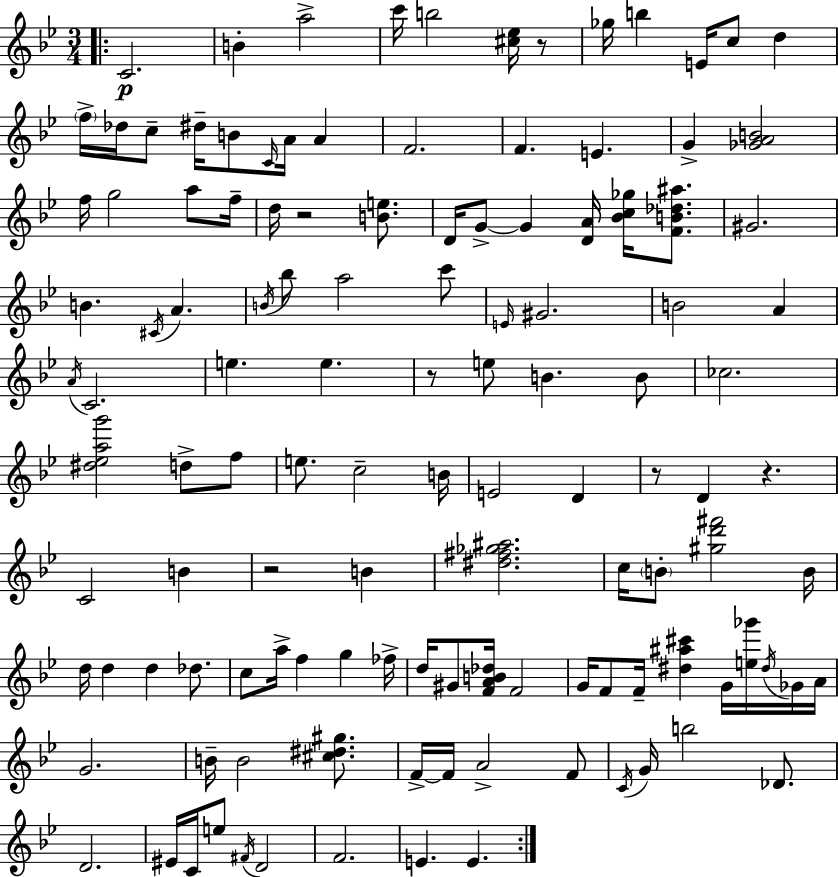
C4/h. B4/q A5/h C6/s B5/h [C#5,Eb5]/s R/e Gb5/s B5/q E4/s C5/e D5/q F5/s Db5/s C5/e D#5/s B4/e {C4/s} A4/s A4/q F4/h. F4/q. E4/q. G4/q [Gb4,A4,B4]/h F5/s G5/h A5/e F5/s D5/s R/h [B4,E5]/e. D4/s G4/e G4/q [D4,A4]/s [Bb4,C5,Gb5]/s [F4,B4,Db5,A#5]/e. G#4/h. B4/q. {C#4/s} A4/q. {B4/s} Bb5/e A5/h C6/e {E4/s} G#4/h. B4/h A4/q {A4/s} C4/h. E5/q. E5/q. R/e E5/e B4/q. B4/e Cb5/h. [D#5,Eb5,A5,G6]/h D5/e F5/e E5/e. C5/h B4/s E4/h D4/q R/e D4/q R/q. C4/h B4/q R/h B4/q [D#5,F#5,Gb5,A#5]/h. C5/s B4/e [G#5,D6,F#6]/h B4/s D5/s D5/q D5/q Db5/e. C5/e A5/s F5/q G5/q Fb5/s D5/s G#4/e [F4,A4,B4,Db5]/s F4/h G4/s F4/e F4/s [D#5,A#5,C#6]/q G4/s [E5,Gb6]/s {D#5/s} Gb4/s A4/s G4/h. B4/s B4/h [C#5,D#5,G#5]/e. F4/s F4/s A4/h F4/e {C4/s} G4/s B5/h Db4/e. D4/h. E#4/s C4/s E5/e {F#4/s} D4/h F4/h. E4/q. E4/q.